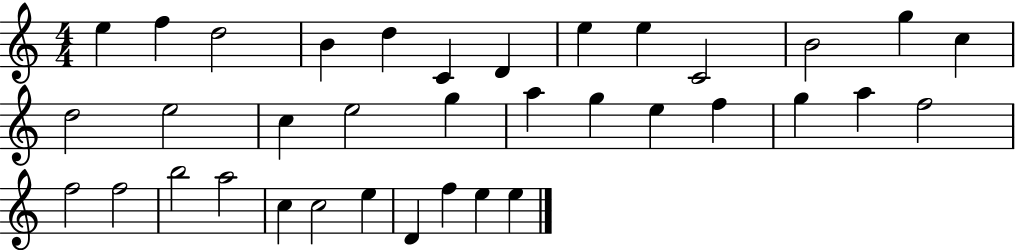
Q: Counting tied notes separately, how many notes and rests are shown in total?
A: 36